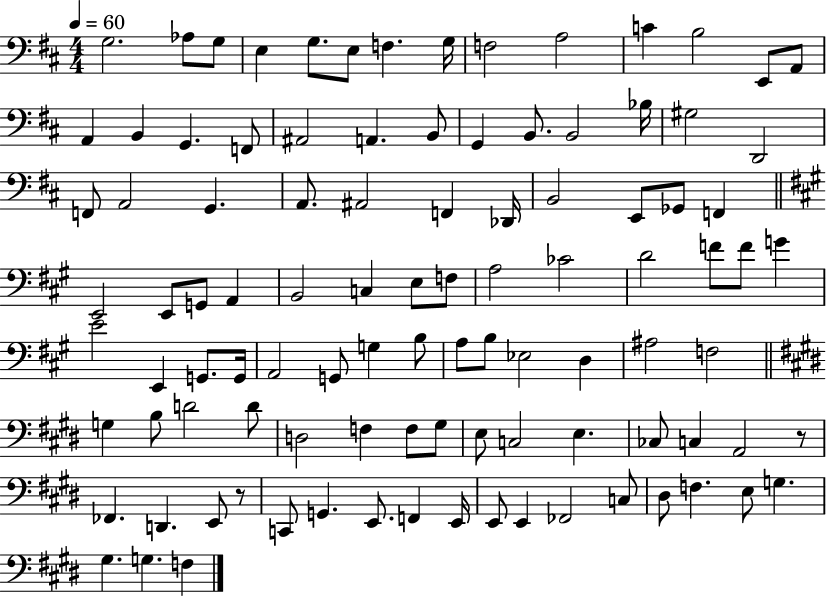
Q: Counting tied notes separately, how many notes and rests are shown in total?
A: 101